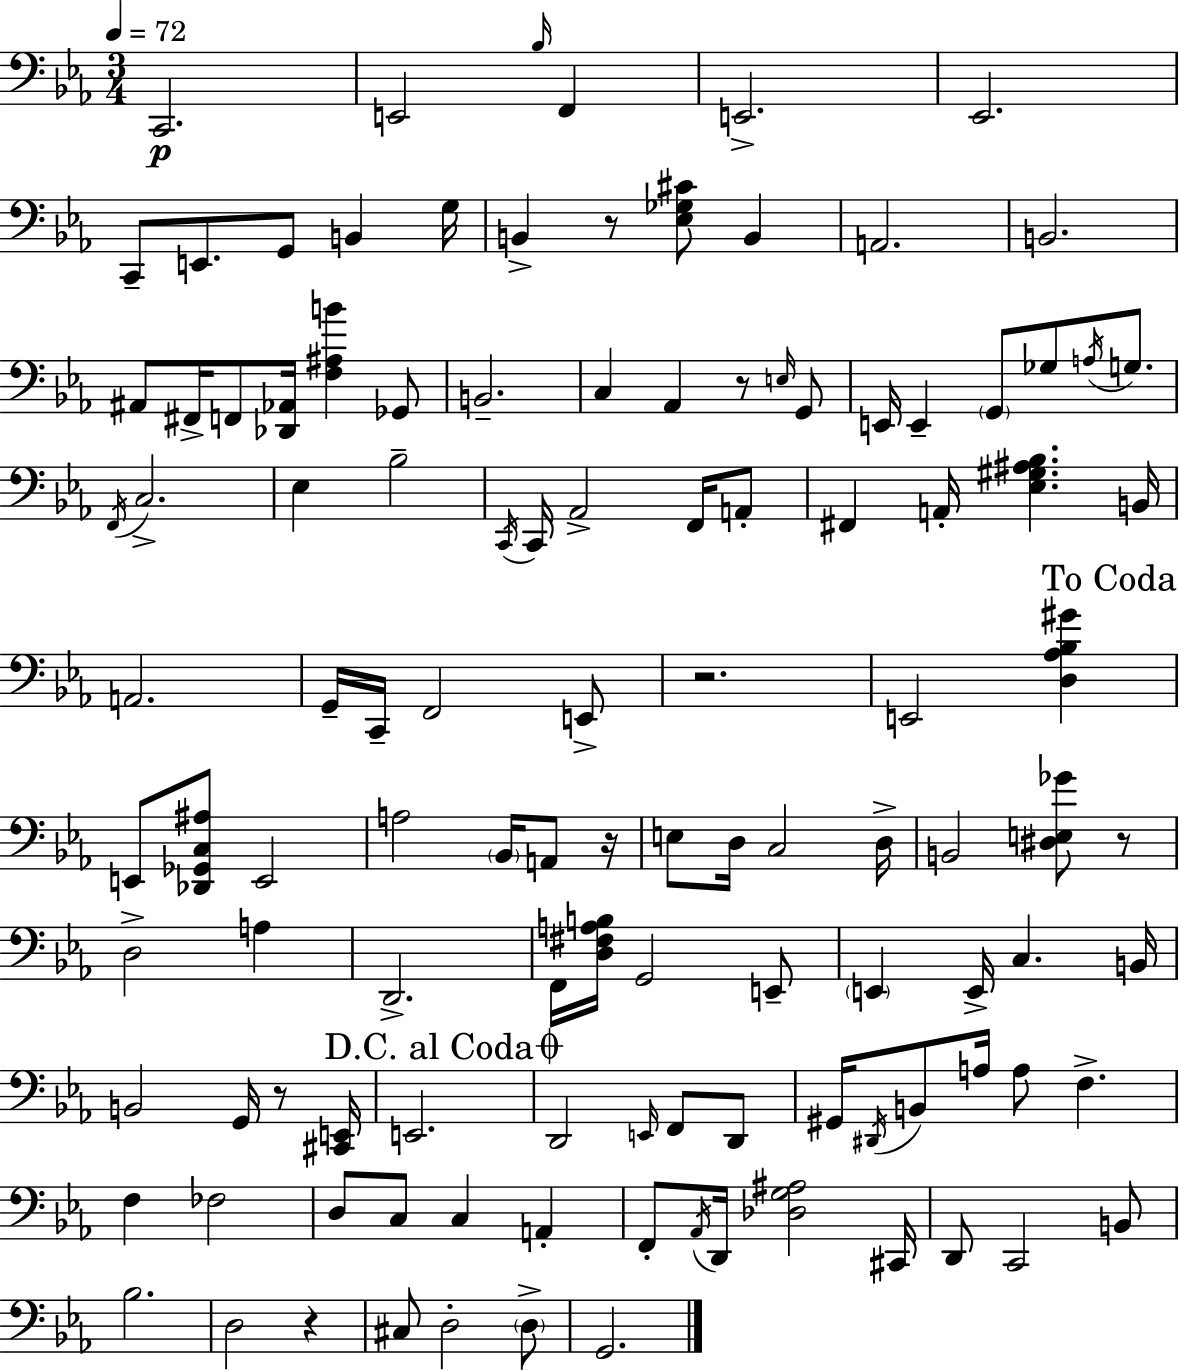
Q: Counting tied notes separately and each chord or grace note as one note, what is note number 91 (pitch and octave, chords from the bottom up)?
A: F3